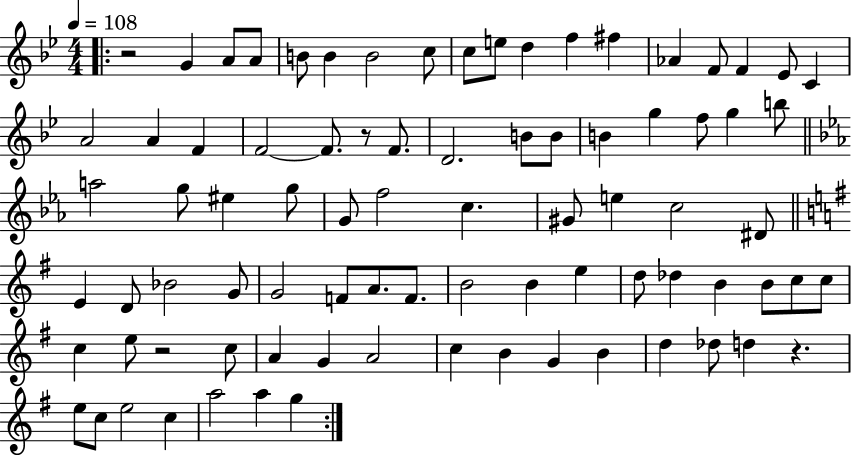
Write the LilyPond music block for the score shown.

{
  \clef treble
  \numericTimeSignature
  \time 4/4
  \key bes \major
  \tempo 4 = 108
  \repeat volta 2 { \bar ".|:" r2 g'4 a'8 a'8 | b'8 b'4 b'2 c''8 | c''8 e''8 d''4 f''4 fis''4 | aes'4 f'8 f'4 ees'8 c'4 | \break a'2 a'4 f'4 | f'2~ f'8. r8 f'8. | d'2. b'8 b'8 | b'4 g''4 f''8 g''4 b''8 | \break \bar "||" \break \key c \minor a''2 g''8 eis''4 g''8 | g'8 f''2 c''4. | gis'8 e''4 c''2 dis'8 | \bar "||" \break \key g \major e'4 d'8 bes'2 g'8 | g'2 f'8 a'8. f'8. | b'2 b'4 e''4 | d''8 des''4 b'4 b'8 c''8 c''8 | \break c''4 e''8 r2 c''8 | a'4 g'4 a'2 | c''4 b'4 g'4 b'4 | d''4 des''8 d''4 r4. | \break e''8 c''8 e''2 c''4 | a''2 a''4 g''4 | }
}